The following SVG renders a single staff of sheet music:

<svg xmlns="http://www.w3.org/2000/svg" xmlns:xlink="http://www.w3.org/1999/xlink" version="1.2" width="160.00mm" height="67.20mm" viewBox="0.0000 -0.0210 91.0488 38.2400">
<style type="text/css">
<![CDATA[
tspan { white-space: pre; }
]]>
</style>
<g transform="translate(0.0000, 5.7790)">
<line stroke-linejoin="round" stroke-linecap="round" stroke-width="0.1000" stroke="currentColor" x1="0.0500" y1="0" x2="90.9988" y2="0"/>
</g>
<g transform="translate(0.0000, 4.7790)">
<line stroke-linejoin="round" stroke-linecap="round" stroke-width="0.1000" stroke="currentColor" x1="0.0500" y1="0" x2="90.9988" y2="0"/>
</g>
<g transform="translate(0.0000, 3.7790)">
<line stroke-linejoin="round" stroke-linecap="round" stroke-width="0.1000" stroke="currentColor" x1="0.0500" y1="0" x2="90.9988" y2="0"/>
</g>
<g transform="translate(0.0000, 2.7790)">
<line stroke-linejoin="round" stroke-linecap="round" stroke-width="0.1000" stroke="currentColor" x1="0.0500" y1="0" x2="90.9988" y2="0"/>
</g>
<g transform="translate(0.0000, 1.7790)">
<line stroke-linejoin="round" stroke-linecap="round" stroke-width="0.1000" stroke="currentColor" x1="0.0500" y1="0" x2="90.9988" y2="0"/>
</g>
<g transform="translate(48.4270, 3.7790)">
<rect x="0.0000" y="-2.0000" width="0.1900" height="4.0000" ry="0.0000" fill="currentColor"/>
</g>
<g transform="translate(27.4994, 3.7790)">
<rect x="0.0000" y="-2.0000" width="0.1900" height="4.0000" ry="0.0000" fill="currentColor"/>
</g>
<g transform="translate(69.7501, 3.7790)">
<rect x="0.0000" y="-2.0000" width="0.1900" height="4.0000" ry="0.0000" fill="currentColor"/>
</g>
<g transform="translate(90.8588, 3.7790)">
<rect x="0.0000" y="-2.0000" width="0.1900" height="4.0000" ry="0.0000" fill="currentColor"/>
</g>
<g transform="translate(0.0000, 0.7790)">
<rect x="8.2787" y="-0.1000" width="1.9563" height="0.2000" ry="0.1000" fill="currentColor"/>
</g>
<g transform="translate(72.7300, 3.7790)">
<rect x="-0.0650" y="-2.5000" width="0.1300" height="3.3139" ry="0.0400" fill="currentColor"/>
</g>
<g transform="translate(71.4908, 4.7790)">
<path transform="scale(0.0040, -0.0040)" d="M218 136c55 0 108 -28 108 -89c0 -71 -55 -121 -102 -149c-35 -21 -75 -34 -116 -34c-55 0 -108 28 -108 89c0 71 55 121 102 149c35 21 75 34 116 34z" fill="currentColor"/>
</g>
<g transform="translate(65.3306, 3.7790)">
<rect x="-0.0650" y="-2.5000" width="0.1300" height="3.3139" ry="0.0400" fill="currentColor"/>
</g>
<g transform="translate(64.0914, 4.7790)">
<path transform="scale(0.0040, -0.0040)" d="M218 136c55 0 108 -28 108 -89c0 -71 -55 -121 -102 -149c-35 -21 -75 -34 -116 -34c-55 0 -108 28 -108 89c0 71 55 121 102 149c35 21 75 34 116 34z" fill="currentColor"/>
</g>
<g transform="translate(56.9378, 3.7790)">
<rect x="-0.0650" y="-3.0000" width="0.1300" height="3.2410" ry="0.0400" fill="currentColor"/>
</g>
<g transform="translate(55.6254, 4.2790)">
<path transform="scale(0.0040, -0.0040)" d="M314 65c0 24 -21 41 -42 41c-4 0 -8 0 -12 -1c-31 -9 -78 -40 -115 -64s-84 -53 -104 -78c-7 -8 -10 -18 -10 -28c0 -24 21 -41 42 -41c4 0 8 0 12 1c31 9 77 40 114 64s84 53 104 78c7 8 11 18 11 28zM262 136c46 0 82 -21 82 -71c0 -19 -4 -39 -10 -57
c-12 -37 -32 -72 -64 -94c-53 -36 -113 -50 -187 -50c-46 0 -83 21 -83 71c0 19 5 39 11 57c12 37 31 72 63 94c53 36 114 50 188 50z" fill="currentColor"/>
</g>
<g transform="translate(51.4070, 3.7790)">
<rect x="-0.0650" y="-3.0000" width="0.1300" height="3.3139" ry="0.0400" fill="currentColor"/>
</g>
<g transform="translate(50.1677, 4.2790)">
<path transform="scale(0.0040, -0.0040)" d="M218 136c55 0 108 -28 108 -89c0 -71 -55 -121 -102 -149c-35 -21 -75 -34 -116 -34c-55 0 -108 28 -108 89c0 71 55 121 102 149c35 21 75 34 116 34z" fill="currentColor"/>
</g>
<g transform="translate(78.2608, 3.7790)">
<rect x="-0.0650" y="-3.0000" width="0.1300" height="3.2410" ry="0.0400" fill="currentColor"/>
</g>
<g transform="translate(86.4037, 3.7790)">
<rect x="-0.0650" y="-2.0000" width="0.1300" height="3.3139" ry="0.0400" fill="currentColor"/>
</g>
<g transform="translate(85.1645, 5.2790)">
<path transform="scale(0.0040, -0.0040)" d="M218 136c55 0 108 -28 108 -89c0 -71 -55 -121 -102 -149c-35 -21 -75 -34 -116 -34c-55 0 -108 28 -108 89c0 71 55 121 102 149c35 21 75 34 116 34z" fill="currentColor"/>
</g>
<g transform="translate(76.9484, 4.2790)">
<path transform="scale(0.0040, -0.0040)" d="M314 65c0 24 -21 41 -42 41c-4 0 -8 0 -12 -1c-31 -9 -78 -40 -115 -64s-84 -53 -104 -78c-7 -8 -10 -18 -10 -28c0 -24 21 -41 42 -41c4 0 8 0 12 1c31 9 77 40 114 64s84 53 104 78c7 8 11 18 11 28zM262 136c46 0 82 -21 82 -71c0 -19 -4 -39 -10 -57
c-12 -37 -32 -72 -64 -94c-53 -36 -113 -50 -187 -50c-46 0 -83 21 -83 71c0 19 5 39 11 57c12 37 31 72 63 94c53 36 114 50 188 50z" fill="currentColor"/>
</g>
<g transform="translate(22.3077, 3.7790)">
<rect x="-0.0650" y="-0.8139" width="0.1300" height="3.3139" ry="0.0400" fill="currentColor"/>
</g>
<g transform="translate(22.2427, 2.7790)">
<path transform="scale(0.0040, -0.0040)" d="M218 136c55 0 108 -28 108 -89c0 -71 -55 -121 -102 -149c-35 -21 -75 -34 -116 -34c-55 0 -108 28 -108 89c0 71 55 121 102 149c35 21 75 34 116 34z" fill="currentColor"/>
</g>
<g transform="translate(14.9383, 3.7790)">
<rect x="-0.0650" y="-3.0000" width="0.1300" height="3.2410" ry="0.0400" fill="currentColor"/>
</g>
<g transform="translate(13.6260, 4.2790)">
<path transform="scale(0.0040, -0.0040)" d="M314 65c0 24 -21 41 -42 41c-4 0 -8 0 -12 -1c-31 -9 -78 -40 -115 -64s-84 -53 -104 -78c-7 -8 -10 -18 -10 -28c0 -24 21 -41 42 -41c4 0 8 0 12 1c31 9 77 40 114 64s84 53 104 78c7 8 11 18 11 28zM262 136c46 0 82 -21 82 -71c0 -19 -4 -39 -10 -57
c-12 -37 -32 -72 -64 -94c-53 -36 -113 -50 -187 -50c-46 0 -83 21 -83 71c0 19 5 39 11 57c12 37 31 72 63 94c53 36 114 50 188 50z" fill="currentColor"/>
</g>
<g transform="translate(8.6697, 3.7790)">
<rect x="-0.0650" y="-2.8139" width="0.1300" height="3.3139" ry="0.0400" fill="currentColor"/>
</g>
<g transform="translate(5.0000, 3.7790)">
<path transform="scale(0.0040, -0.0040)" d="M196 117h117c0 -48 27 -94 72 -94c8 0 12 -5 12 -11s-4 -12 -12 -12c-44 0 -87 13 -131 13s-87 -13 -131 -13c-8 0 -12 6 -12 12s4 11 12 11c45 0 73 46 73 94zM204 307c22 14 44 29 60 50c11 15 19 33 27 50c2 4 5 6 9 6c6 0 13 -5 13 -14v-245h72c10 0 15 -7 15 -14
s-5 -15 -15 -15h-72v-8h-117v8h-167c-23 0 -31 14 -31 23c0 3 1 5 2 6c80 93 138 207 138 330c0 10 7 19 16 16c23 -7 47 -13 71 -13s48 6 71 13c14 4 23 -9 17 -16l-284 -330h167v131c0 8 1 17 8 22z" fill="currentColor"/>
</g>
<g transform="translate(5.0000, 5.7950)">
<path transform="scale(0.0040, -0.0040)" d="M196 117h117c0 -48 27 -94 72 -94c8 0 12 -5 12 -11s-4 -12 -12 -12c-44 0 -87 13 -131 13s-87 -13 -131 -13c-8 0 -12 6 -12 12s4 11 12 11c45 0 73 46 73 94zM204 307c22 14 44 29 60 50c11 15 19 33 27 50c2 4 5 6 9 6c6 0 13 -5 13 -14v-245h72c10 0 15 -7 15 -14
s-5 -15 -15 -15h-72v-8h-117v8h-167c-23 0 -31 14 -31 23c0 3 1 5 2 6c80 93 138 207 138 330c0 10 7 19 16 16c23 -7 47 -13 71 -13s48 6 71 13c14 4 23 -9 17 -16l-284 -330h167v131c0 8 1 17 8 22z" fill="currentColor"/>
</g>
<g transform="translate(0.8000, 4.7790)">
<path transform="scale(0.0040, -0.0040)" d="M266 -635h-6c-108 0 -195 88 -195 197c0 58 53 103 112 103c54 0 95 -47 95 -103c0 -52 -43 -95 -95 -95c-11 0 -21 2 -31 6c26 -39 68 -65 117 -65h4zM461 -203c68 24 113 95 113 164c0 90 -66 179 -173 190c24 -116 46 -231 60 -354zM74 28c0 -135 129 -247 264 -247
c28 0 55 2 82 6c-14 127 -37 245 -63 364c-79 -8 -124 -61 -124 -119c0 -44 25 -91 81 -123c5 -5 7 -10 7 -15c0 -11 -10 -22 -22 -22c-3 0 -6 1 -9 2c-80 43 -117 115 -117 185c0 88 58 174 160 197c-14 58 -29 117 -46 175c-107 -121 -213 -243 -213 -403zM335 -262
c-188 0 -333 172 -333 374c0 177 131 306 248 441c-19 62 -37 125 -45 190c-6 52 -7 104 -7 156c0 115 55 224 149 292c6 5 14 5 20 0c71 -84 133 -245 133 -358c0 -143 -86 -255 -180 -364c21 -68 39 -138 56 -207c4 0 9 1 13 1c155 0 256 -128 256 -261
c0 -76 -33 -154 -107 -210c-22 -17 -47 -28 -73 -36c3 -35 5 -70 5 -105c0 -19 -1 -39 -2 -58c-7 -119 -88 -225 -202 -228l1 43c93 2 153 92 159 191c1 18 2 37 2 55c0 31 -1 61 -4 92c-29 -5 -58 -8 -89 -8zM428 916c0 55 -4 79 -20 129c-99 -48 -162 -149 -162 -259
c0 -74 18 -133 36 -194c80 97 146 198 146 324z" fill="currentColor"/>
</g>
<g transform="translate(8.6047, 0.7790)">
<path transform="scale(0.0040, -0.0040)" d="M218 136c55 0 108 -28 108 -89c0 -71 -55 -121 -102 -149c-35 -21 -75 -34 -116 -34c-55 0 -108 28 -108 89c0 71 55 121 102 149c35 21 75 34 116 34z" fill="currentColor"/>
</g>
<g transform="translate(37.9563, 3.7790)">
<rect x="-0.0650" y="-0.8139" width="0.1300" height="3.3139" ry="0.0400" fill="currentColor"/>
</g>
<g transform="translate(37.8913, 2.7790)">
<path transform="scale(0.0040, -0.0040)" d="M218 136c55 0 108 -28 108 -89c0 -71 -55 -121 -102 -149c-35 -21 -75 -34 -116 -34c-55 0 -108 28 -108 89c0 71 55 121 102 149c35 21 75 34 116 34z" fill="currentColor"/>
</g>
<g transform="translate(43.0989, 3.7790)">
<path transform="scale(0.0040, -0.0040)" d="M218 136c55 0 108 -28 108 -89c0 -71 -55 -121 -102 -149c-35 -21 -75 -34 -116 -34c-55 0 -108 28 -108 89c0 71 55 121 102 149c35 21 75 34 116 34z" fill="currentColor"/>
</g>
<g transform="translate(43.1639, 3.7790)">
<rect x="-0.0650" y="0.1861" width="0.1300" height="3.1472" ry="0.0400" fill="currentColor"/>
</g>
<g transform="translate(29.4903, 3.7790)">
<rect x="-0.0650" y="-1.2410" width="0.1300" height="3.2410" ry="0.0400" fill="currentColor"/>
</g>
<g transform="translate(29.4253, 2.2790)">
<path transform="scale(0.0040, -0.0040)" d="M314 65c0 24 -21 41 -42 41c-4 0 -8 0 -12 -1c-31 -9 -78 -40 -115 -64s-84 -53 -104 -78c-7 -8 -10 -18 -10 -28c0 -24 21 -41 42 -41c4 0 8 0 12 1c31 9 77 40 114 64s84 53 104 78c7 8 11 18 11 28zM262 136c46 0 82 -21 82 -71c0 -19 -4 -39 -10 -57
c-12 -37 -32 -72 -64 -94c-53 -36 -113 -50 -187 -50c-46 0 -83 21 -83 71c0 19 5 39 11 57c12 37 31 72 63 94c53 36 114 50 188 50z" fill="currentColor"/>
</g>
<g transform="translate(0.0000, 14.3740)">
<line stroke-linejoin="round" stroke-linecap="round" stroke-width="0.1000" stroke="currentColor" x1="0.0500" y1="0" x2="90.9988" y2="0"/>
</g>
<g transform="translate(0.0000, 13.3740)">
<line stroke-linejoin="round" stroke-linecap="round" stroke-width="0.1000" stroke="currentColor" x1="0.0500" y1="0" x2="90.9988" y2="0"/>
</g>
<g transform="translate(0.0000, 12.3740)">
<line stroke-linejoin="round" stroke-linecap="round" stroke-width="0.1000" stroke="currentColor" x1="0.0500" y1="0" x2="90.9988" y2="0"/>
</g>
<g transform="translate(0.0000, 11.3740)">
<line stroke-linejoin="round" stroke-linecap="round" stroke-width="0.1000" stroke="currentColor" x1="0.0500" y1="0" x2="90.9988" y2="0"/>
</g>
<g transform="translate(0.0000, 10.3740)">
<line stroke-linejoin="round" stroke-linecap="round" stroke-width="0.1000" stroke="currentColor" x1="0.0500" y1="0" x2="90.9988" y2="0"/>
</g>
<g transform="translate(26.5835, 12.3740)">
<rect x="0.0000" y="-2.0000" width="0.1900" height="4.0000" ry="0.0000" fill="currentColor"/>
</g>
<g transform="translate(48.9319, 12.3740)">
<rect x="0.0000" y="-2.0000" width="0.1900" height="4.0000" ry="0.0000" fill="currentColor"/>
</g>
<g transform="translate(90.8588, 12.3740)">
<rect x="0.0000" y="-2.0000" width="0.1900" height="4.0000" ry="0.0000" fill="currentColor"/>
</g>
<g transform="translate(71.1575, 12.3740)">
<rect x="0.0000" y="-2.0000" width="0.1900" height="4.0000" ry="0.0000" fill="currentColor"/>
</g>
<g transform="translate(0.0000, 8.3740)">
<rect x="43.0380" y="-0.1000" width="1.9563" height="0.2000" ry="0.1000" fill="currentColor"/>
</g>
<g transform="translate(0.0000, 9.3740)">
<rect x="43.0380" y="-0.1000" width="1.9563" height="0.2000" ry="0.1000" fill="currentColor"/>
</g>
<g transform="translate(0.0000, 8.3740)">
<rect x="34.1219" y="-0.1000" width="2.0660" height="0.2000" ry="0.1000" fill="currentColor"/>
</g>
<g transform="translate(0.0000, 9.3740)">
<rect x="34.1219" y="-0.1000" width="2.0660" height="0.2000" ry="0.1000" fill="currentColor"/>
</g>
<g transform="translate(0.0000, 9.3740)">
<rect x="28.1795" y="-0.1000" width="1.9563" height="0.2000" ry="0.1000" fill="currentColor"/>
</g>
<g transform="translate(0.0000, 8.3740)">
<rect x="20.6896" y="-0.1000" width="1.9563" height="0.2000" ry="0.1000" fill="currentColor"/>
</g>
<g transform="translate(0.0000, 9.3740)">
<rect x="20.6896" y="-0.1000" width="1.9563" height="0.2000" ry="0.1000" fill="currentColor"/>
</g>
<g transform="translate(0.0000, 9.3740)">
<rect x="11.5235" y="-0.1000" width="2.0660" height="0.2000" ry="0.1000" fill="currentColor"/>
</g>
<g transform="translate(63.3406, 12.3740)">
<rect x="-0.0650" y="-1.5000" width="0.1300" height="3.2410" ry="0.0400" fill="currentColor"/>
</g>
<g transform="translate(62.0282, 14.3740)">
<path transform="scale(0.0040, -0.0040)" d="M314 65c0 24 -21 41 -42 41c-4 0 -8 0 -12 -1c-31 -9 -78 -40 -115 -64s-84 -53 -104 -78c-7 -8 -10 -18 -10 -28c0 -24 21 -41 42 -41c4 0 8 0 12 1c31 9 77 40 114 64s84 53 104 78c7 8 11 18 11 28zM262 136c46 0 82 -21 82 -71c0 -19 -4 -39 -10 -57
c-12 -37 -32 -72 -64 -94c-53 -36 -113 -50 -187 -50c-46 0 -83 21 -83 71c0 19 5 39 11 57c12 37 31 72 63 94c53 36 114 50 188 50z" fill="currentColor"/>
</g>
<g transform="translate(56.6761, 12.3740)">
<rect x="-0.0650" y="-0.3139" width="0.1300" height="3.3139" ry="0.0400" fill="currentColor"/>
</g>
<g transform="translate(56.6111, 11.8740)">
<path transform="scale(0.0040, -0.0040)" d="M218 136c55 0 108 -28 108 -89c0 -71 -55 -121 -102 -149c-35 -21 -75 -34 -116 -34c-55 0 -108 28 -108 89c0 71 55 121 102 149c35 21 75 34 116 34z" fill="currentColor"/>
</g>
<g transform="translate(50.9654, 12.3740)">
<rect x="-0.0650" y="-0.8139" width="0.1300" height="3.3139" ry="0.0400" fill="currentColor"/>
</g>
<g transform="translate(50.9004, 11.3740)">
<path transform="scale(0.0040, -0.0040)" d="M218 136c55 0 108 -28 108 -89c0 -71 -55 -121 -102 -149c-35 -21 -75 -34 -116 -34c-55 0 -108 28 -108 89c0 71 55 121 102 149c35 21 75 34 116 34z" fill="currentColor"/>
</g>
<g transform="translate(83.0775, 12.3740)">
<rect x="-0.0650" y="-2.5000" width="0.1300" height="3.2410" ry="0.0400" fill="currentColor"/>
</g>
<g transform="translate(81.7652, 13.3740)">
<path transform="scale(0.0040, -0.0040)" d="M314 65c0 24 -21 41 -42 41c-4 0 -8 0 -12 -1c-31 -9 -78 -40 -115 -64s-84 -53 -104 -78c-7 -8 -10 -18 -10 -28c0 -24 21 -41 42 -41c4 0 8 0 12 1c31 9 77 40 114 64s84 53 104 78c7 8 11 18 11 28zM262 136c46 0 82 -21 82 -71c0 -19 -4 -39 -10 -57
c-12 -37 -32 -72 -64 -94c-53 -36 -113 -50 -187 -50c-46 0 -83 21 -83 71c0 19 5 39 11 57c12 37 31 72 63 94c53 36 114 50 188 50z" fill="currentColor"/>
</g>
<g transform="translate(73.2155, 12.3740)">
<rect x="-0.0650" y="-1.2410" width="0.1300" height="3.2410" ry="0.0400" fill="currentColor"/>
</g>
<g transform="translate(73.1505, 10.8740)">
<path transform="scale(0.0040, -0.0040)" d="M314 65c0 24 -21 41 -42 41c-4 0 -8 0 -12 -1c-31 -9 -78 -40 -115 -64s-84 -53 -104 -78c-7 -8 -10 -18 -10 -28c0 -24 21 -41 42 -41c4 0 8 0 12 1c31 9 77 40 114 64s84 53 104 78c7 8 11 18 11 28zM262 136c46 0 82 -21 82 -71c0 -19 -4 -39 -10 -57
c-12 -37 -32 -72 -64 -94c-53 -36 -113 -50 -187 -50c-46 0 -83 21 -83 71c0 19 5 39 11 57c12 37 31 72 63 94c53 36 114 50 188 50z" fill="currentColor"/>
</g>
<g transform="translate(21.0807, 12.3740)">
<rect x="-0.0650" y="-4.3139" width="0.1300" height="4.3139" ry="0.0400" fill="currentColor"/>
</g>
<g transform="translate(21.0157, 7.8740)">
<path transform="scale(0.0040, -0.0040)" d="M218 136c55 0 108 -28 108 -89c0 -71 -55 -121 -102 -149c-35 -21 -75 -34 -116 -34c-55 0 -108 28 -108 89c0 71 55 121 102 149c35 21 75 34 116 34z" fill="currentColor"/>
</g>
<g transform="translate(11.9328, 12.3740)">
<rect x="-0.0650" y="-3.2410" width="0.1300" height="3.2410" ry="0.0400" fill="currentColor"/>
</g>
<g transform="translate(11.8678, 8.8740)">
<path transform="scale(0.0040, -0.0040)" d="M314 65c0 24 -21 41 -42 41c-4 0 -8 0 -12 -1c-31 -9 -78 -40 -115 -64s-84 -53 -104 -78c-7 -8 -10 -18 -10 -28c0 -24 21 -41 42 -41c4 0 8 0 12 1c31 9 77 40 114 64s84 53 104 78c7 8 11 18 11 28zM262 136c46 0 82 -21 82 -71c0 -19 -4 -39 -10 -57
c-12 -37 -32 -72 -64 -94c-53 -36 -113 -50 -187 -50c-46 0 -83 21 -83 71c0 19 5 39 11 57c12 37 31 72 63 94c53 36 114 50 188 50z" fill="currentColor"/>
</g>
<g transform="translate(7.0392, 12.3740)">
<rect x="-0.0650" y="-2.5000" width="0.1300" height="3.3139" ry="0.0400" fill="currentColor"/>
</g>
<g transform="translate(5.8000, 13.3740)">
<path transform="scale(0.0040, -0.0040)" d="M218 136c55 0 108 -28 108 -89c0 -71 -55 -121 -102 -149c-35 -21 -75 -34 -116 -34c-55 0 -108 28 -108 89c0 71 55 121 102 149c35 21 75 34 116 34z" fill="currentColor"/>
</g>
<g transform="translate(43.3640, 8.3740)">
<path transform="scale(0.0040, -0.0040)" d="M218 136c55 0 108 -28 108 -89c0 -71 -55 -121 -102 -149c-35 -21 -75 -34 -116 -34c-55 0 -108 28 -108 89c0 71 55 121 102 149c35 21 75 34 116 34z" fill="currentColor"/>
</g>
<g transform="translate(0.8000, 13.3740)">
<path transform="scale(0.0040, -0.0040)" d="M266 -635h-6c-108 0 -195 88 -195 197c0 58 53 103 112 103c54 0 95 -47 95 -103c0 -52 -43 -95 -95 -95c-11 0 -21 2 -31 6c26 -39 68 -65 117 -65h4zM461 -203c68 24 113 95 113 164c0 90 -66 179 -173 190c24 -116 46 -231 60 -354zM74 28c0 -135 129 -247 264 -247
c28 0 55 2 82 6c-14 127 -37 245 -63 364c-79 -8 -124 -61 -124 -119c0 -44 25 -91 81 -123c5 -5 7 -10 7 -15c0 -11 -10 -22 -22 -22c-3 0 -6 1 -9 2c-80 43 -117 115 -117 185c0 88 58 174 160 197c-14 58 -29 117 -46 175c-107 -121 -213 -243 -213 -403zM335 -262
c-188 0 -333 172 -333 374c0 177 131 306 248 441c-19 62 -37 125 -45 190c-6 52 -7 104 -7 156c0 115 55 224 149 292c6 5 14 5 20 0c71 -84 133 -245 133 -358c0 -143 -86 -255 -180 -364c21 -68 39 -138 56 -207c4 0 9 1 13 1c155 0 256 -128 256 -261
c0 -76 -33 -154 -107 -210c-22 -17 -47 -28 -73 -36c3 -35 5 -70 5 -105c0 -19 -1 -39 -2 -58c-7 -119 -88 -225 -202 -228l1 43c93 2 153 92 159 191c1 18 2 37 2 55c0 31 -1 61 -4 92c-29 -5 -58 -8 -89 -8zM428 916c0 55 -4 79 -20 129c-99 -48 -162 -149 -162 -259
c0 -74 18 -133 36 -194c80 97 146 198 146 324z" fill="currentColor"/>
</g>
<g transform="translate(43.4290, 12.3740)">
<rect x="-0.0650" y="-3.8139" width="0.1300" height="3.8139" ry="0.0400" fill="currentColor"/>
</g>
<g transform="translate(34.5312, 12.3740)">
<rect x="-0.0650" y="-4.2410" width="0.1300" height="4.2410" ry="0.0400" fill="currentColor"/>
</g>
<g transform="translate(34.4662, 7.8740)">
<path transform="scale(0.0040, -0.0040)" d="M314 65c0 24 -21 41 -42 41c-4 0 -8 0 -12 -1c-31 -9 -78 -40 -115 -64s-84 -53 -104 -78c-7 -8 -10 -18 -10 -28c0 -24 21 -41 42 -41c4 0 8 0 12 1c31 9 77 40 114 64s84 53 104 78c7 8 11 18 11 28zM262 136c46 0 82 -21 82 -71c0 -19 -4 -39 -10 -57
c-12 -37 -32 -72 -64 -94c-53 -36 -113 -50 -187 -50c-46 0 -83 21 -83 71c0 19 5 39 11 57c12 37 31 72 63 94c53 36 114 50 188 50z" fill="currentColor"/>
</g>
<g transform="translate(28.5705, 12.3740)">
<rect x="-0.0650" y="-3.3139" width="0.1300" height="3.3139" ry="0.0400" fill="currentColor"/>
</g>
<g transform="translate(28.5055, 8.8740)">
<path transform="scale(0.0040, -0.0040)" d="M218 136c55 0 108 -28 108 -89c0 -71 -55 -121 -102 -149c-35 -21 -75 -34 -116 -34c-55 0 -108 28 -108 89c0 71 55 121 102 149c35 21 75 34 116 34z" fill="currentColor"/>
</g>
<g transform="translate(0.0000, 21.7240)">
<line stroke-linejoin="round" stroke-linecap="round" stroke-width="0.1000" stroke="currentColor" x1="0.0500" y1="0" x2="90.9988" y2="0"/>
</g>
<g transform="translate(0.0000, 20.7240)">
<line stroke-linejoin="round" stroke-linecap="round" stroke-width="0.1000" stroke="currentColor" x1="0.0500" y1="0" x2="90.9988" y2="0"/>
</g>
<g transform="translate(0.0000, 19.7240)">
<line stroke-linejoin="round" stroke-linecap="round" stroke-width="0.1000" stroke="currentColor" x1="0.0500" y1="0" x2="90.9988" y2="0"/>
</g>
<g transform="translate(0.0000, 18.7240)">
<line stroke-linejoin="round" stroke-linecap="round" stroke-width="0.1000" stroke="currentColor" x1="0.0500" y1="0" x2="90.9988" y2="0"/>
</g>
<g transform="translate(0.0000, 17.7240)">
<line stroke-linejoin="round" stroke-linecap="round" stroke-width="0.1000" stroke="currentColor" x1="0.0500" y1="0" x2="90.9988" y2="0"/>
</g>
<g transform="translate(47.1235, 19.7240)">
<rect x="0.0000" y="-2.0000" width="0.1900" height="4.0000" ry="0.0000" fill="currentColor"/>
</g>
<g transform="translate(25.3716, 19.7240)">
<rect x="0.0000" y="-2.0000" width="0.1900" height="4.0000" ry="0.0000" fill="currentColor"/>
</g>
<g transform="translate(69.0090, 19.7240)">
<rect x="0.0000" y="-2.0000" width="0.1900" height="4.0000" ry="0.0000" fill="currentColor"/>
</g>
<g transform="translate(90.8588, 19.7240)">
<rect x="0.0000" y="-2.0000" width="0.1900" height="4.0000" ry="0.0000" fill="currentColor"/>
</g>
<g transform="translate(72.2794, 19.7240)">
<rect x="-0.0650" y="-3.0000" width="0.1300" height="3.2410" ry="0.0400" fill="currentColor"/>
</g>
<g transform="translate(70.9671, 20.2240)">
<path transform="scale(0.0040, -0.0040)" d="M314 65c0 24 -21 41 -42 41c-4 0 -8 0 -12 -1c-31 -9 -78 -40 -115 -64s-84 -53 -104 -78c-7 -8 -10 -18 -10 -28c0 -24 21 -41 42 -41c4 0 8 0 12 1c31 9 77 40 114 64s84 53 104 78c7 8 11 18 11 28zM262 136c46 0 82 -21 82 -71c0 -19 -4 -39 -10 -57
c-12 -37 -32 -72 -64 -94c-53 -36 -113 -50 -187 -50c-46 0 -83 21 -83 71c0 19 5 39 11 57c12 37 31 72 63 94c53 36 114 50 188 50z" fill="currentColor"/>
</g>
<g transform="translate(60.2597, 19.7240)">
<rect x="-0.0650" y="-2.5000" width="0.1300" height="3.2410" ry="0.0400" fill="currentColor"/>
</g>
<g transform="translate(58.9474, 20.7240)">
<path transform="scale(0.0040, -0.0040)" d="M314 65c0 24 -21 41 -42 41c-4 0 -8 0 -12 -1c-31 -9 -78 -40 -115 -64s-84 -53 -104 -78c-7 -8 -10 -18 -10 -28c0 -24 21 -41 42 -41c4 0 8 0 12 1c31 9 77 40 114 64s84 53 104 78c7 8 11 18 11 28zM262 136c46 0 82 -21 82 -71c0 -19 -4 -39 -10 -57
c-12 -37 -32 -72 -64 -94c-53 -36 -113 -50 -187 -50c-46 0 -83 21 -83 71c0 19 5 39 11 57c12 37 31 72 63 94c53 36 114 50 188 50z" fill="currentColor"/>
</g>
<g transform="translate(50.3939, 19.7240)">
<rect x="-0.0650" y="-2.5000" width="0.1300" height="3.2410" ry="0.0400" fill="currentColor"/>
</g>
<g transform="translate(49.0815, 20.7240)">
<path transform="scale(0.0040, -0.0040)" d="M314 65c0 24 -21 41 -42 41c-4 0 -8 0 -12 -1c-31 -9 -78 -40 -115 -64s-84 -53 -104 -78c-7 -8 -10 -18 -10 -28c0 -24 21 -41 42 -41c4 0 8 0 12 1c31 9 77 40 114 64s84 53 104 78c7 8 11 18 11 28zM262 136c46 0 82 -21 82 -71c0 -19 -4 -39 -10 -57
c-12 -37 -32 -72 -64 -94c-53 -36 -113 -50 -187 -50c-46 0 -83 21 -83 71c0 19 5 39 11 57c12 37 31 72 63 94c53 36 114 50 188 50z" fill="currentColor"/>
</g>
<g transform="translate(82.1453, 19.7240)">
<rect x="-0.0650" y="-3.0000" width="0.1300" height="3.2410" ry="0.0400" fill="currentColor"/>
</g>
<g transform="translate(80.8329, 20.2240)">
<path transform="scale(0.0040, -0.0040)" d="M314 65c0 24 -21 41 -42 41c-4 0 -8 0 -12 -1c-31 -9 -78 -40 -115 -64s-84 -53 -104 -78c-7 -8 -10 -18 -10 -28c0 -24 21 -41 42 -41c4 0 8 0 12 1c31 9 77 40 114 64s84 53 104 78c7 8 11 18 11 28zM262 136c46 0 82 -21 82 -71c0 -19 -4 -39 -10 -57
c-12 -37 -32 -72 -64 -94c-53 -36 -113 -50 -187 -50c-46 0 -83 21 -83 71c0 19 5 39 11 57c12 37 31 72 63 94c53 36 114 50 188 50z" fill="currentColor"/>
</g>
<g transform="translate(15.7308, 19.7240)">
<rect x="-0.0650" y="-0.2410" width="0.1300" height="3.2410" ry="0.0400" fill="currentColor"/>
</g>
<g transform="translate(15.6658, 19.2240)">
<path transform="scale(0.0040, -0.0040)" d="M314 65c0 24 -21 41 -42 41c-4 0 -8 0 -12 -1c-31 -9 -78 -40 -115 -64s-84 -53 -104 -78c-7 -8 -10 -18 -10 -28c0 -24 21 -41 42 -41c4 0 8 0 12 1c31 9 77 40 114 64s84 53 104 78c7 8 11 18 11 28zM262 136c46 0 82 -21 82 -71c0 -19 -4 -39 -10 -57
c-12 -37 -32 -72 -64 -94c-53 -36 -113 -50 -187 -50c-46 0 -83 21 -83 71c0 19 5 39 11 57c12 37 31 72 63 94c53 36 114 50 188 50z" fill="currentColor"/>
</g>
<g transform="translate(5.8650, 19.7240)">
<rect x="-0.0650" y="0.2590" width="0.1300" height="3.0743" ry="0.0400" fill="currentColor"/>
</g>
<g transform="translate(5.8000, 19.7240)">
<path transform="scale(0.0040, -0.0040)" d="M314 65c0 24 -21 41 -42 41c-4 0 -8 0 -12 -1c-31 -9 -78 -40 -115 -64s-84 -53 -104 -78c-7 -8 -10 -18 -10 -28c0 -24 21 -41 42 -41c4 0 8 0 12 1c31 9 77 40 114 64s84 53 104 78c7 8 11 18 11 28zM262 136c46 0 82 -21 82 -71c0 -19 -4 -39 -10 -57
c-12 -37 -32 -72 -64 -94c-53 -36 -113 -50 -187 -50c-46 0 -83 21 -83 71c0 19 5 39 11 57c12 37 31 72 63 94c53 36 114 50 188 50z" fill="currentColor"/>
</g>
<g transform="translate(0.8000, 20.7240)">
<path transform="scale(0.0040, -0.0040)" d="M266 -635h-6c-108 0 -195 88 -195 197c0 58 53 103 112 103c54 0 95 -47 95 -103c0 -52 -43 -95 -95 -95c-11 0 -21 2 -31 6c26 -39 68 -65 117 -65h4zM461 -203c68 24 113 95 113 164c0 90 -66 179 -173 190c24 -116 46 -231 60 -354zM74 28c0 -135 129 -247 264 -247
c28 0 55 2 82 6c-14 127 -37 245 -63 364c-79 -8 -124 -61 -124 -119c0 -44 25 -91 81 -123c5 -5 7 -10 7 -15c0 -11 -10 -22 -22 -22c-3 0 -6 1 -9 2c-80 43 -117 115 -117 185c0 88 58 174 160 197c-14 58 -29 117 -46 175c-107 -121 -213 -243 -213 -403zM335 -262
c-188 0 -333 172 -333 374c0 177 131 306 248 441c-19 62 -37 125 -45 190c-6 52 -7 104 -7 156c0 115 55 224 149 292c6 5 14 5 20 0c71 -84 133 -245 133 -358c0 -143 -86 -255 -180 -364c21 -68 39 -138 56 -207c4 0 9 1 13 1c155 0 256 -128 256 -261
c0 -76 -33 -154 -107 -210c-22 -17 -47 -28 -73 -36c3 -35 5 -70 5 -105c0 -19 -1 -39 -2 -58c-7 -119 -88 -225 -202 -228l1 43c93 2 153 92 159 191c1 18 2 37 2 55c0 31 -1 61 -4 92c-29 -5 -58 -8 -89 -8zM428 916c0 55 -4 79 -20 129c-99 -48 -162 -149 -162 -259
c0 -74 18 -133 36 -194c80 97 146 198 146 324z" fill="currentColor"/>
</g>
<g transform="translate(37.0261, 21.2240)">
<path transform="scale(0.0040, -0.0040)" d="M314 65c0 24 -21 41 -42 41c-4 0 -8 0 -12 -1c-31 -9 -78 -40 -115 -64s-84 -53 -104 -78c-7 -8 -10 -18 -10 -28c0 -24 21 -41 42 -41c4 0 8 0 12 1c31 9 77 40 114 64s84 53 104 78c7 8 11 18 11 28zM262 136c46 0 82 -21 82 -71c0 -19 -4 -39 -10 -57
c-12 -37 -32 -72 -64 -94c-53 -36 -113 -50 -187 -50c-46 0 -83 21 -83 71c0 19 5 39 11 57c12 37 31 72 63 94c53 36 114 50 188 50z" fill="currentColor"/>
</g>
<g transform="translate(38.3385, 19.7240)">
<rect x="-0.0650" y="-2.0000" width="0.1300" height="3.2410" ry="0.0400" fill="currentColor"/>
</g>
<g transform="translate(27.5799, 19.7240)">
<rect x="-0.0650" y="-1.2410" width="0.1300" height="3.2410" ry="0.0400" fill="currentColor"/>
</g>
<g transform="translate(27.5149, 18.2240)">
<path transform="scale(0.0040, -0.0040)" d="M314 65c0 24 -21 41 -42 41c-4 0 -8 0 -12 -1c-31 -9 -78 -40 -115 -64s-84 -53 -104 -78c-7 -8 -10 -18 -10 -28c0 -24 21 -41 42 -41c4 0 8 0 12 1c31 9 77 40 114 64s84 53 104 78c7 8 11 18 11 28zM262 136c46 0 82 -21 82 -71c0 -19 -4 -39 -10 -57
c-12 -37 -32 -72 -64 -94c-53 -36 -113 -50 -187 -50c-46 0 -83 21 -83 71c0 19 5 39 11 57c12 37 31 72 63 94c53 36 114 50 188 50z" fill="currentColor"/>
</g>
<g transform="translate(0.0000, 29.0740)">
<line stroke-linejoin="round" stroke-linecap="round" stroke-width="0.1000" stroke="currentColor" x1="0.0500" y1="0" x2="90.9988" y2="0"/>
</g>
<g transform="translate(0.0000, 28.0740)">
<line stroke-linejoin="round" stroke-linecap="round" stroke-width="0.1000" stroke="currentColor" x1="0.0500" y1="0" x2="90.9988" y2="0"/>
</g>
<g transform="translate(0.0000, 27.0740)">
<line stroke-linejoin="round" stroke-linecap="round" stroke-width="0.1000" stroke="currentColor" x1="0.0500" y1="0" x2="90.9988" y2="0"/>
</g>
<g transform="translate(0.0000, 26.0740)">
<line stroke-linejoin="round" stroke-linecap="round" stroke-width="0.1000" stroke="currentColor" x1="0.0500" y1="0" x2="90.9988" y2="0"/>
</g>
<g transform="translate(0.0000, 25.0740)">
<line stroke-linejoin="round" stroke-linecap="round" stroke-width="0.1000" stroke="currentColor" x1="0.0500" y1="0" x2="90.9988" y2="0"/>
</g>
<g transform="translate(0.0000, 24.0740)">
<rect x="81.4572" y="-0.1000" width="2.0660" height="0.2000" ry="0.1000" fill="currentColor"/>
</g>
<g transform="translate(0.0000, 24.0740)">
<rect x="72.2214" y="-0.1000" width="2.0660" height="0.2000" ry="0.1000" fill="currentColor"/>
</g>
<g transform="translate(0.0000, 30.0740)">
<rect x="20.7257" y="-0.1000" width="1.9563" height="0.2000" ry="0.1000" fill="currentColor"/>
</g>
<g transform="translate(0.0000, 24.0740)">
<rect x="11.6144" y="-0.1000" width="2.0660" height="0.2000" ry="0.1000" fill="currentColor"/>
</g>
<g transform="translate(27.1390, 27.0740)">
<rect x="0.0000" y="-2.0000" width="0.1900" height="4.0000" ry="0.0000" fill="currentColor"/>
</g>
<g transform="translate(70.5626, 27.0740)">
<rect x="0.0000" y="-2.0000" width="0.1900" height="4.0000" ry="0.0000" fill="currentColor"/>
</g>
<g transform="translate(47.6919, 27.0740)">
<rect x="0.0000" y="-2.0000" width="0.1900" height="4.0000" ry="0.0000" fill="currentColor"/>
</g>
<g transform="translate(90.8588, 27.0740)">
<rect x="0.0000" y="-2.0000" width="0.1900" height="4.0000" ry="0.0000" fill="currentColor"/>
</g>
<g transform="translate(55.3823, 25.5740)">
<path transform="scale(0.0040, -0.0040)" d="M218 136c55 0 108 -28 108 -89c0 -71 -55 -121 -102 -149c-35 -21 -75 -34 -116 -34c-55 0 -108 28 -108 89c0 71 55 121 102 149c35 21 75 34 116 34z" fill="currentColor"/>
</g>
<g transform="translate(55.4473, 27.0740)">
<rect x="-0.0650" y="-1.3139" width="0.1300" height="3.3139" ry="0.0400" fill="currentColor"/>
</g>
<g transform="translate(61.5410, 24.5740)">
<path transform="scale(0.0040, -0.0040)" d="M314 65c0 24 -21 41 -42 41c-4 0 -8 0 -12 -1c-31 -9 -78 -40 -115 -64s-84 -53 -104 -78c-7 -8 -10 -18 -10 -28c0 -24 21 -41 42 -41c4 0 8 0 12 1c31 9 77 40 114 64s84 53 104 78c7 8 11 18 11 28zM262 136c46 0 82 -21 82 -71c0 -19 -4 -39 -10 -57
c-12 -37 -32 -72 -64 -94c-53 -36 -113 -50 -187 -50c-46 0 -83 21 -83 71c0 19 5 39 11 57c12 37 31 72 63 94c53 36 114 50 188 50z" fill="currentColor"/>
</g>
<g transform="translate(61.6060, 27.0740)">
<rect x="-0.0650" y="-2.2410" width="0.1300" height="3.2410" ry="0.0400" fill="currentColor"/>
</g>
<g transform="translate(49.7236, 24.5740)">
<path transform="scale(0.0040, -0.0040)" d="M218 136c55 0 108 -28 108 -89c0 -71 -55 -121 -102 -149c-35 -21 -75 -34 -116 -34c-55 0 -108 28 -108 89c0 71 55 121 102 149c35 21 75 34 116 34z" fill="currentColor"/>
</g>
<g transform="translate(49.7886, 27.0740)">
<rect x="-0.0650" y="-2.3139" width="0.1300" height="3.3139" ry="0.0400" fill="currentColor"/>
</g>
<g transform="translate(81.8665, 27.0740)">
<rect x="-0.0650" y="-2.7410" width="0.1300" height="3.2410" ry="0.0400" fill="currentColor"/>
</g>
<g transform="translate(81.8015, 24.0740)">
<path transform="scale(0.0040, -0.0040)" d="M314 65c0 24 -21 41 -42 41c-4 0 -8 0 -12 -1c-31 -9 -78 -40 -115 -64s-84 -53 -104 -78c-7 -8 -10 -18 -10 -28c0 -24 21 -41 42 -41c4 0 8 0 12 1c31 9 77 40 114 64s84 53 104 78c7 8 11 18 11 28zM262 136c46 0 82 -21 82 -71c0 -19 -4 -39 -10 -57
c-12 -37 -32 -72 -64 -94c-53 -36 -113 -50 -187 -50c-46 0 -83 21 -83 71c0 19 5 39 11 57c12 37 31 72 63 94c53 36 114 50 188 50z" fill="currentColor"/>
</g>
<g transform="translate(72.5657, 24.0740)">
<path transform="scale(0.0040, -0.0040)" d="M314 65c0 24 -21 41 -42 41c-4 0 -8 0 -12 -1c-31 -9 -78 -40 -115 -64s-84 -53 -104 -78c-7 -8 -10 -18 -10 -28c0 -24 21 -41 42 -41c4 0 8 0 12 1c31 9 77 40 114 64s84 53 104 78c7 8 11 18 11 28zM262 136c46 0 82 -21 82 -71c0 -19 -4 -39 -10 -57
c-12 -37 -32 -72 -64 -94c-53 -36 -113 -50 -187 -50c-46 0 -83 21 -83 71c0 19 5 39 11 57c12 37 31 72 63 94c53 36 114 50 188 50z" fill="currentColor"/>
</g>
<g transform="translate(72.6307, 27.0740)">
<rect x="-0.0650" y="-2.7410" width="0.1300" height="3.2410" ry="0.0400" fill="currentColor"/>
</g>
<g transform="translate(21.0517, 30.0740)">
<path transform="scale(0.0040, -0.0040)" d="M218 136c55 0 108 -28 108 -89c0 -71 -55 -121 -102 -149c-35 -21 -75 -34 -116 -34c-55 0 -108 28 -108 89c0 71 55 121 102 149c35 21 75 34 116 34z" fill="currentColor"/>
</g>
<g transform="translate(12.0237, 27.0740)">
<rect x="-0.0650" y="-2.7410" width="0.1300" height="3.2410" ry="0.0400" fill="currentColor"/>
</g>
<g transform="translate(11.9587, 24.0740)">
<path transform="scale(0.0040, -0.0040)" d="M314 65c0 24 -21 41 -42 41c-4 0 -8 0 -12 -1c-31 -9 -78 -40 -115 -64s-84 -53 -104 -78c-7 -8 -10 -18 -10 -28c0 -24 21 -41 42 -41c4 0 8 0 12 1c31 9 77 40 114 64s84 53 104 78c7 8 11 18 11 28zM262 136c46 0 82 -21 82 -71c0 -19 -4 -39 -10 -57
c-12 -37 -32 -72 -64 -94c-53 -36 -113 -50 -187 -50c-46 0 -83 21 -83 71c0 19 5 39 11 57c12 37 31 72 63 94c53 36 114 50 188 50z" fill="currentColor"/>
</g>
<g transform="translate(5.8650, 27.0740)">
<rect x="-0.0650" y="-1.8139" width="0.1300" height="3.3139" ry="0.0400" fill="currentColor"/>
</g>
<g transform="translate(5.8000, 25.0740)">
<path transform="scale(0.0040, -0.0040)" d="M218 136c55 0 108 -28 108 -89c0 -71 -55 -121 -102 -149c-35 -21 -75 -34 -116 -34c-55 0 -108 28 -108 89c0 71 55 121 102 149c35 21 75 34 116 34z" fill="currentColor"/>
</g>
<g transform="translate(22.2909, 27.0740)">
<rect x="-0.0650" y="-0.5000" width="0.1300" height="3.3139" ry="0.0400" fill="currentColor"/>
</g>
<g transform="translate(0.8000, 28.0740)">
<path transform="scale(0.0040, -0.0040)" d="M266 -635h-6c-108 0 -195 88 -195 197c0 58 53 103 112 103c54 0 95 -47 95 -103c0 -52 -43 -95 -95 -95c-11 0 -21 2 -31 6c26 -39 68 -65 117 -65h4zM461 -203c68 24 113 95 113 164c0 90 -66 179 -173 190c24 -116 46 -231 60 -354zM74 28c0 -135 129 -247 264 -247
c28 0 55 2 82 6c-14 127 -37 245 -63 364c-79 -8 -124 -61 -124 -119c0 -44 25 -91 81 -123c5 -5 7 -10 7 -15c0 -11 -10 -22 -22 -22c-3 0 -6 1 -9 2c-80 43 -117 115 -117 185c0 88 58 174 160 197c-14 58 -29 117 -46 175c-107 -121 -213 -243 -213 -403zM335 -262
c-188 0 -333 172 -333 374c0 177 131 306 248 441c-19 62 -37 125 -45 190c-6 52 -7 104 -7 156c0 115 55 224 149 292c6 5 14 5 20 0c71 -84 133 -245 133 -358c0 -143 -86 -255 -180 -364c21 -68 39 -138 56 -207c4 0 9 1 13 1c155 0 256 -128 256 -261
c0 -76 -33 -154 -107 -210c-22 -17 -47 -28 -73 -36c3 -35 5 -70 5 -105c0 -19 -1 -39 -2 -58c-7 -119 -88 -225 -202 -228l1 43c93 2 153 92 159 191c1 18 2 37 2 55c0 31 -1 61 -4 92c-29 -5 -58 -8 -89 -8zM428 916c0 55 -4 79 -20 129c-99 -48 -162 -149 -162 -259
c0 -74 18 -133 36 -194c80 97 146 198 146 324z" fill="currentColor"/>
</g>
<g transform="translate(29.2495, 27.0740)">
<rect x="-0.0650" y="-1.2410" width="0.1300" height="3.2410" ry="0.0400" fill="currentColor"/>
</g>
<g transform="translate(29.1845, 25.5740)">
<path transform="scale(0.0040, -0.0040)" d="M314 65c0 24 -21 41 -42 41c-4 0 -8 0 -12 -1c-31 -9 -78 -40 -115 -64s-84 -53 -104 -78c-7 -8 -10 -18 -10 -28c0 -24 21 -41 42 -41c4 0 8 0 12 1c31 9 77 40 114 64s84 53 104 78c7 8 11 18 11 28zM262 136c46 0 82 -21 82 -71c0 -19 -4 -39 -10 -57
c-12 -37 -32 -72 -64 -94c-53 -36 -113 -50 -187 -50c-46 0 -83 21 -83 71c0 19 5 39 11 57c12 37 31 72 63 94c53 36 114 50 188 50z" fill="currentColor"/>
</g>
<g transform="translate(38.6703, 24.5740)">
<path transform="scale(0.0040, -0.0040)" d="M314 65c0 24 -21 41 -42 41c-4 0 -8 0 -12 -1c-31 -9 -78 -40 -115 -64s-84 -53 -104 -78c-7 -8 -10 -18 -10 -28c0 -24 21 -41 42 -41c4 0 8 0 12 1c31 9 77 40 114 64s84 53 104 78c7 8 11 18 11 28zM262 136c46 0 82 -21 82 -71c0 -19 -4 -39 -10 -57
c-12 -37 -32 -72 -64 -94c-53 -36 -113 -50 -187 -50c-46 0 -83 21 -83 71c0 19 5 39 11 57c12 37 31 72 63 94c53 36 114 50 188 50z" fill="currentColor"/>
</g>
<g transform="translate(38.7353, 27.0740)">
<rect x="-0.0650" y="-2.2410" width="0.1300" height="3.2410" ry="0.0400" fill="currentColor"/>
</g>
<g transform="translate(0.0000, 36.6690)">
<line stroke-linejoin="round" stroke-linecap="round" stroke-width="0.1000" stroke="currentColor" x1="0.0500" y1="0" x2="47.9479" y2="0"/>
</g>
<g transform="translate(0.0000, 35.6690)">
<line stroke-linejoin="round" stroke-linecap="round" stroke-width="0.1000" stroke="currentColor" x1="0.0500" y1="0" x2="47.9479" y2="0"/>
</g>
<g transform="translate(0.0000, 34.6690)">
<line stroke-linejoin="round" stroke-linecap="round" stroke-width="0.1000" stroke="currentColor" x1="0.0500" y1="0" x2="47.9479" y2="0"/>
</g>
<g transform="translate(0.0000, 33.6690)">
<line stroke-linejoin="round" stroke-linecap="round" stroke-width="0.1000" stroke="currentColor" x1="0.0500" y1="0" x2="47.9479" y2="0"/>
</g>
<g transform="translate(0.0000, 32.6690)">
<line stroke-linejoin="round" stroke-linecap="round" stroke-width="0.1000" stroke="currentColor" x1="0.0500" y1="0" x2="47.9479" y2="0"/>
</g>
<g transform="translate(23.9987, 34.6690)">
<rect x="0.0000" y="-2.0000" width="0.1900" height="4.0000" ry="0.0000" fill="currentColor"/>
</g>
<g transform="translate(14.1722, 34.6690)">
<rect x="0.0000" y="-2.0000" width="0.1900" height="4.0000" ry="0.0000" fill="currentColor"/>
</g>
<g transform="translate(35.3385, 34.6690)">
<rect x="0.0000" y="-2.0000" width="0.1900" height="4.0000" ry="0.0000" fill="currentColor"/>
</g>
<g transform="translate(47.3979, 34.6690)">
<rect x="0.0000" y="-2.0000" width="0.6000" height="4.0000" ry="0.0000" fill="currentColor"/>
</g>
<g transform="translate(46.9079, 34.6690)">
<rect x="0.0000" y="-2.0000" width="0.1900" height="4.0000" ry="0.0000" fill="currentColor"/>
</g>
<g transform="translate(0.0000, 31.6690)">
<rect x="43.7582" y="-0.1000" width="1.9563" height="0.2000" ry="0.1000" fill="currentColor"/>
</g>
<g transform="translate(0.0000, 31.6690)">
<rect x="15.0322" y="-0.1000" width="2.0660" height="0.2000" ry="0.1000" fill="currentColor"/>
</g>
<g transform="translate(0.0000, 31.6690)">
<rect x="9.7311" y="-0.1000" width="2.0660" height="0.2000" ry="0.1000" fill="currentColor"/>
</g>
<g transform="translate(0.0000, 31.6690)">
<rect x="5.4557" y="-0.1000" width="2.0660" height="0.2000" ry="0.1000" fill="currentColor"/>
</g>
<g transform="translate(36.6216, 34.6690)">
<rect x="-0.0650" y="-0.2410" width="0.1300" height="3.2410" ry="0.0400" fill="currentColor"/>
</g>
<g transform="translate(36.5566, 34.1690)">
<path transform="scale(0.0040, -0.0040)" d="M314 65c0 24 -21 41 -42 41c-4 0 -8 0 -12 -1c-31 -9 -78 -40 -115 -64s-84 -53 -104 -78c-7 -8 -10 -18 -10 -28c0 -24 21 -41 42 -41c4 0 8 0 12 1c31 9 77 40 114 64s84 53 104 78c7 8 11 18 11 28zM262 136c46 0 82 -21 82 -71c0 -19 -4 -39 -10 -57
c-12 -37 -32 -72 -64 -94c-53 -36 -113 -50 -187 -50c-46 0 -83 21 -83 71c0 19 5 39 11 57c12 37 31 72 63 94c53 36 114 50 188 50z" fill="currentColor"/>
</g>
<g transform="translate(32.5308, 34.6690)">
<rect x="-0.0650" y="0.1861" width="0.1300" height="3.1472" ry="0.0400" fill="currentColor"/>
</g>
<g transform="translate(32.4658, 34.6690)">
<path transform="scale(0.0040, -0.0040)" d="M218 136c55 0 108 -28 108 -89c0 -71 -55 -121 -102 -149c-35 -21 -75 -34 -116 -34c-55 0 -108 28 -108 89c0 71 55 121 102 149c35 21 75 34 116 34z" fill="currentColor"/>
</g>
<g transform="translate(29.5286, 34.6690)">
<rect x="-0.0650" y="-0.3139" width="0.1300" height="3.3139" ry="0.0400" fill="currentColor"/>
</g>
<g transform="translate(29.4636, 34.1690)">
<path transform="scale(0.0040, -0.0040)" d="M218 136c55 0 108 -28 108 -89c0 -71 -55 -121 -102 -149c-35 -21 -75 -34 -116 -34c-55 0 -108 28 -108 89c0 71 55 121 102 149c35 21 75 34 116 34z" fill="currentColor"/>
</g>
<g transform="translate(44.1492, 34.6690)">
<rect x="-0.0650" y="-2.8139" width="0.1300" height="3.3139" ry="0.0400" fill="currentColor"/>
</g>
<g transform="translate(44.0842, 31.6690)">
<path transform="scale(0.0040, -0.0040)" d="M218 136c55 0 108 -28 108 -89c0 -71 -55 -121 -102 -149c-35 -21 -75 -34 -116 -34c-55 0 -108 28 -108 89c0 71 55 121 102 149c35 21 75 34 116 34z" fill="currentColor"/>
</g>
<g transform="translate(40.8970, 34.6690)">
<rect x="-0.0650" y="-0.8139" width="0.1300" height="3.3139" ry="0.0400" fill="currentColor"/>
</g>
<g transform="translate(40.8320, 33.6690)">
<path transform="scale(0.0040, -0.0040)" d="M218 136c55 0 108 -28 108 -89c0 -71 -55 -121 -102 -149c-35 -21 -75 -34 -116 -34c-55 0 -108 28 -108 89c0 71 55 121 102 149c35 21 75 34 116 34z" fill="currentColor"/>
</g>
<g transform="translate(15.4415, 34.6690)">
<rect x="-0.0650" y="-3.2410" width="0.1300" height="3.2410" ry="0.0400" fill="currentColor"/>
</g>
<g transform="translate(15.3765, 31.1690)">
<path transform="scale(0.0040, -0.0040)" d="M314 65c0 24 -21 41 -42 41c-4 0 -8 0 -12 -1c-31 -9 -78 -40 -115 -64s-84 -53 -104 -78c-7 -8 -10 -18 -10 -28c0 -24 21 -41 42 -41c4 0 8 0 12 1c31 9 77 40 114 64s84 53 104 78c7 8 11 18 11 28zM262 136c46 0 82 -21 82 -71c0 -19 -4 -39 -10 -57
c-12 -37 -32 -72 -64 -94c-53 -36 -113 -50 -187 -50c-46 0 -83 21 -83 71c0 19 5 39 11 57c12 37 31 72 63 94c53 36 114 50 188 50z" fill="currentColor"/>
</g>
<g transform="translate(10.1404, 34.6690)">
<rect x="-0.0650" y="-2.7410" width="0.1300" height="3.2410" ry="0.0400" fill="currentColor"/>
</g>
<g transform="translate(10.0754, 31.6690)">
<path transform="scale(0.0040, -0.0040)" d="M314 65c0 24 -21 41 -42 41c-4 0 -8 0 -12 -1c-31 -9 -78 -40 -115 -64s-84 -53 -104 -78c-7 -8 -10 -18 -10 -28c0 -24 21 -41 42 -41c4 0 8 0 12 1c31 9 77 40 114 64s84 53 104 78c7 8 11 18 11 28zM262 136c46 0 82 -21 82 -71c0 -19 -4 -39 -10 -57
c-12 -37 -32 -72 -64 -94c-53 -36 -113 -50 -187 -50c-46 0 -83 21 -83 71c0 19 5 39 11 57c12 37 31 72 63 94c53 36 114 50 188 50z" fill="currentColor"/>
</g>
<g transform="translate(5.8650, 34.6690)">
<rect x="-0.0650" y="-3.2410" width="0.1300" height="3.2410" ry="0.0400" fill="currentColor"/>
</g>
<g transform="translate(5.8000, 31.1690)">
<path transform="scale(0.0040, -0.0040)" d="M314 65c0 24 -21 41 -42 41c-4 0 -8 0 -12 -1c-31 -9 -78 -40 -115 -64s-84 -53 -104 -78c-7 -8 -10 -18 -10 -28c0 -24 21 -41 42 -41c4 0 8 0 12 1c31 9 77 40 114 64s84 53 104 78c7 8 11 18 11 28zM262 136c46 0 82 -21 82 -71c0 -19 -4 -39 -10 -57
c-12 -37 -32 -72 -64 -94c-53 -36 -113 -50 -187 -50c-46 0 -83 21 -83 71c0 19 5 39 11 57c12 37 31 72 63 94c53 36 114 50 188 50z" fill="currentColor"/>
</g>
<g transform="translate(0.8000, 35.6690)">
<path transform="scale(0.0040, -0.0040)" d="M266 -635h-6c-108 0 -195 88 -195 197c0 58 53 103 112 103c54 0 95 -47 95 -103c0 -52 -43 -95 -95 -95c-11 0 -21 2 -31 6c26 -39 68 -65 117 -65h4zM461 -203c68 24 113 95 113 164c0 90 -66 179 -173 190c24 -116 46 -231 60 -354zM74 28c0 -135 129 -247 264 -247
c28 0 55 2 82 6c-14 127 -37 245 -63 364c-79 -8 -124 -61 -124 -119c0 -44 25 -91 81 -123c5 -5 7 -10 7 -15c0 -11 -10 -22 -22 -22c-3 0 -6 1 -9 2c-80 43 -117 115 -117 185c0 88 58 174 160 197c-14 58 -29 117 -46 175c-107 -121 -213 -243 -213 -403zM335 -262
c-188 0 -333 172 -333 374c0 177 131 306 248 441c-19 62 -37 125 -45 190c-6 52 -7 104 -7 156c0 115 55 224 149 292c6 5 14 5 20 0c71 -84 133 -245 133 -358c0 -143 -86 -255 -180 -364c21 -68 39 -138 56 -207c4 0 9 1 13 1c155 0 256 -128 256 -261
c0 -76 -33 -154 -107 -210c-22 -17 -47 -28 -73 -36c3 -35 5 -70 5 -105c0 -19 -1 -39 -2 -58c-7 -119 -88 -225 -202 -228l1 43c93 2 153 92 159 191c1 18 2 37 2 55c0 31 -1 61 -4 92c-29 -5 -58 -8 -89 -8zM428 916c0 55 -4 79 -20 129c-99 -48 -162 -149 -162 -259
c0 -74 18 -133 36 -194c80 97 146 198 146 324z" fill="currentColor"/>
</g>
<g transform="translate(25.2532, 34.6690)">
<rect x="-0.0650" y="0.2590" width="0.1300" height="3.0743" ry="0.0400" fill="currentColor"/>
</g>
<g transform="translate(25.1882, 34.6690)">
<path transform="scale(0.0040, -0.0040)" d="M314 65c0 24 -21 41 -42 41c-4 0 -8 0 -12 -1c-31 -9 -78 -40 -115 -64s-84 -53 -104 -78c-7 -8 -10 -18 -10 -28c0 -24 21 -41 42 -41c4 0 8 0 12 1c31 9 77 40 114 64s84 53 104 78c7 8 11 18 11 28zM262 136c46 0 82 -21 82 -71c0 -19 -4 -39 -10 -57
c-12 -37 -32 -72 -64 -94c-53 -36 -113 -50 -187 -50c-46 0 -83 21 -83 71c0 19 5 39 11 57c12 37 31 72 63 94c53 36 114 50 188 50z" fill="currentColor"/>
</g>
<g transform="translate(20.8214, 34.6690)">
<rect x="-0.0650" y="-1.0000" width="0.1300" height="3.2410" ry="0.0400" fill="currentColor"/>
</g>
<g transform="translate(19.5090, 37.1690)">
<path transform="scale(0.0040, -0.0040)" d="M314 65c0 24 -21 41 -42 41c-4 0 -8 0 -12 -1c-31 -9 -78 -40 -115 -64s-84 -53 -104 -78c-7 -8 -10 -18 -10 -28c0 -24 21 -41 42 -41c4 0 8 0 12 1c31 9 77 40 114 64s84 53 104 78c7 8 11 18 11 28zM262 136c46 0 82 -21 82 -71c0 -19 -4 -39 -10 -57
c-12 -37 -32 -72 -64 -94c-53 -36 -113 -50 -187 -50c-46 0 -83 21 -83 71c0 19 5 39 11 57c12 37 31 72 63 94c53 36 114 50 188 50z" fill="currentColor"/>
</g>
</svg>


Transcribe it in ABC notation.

X:1
T:
M:4/4
L:1/8
K:C
a2 A4 d2 | e4 d2 B2 | A2 A4 G2 | G2 A4 F2 |
G2 b4 d'2 | b2 d'4 c'2 | d2 c2 E4 | e4 G4 |
B4 c4 | e4 F4 | G4 G4 | A4 A4 |
f2 a4 C2 | e4 g4 | g2 e2 g4 | a4 a4 |
b4 a4 | b4 D4 | B4 c2 B2 | c4 d2 a2 |]